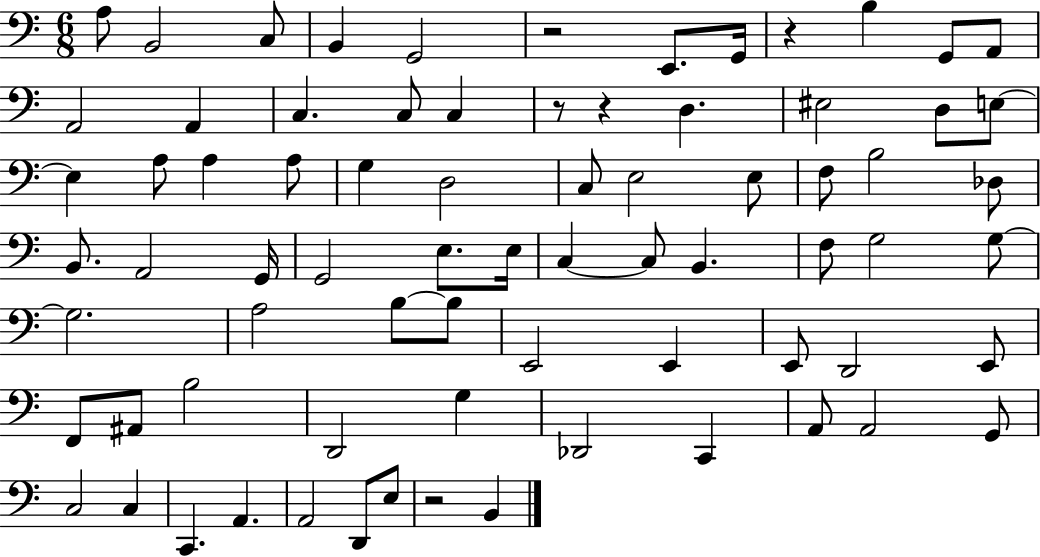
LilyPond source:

{
  \clef bass
  \numericTimeSignature
  \time 6/8
  \key c \major
  a8 b,2 c8 | b,4 g,2 | r2 e,8. g,16 | r4 b4 g,8 a,8 | \break a,2 a,4 | c4. c8 c4 | r8 r4 d4. | eis2 d8 e8~ | \break e4 a8 a4 a8 | g4 d2 | c8 e2 e8 | f8 b2 des8 | \break b,8. a,2 g,16 | g,2 e8. e16 | c4~ c8 b,4. | f8 g2 g8~ | \break g2. | a2 b8~ b8 | e,2 e,4 | e,8 d,2 e,8 | \break f,8 ais,8 b2 | d,2 g4 | des,2 c,4 | a,8 a,2 g,8 | \break c2 c4 | c,4. a,4. | a,2 d,8 e8 | r2 b,4 | \break \bar "|."
}